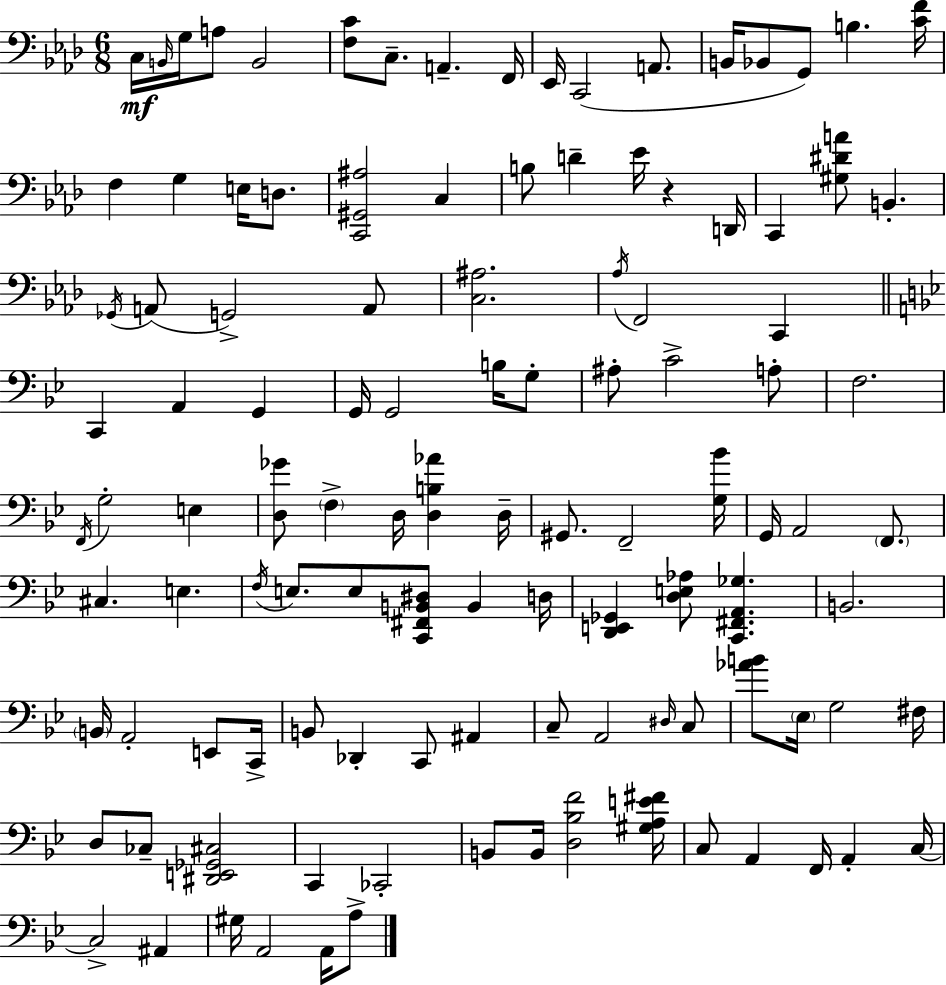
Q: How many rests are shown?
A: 1